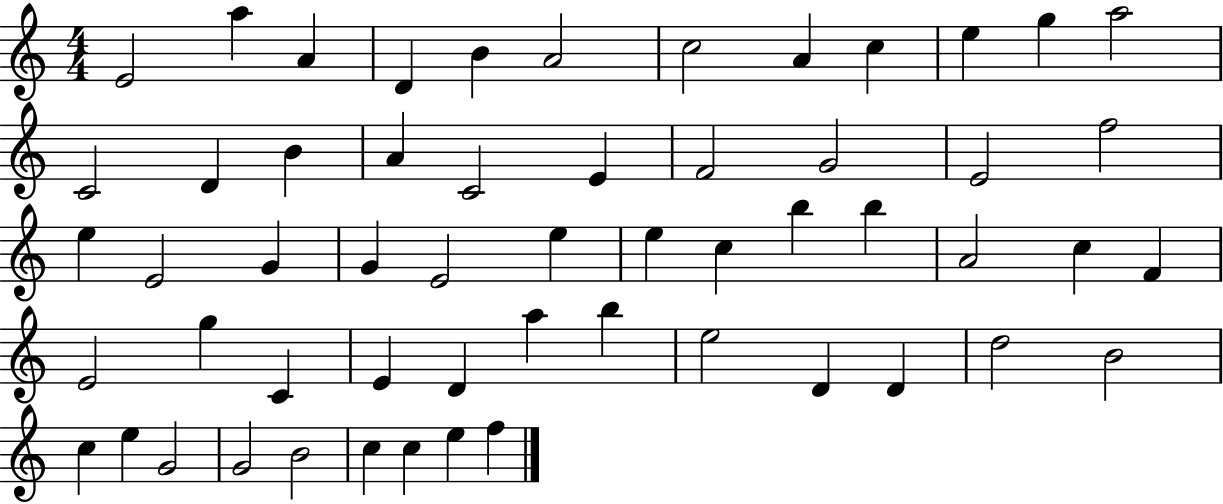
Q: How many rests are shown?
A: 0